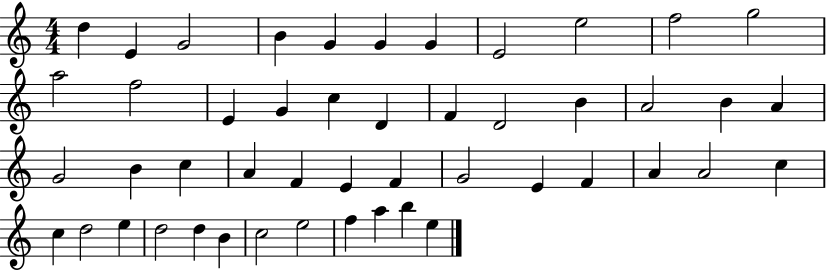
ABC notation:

X:1
T:
M:4/4
L:1/8
K:C
d2 E2 G4 | B2 G2 G2 G2 | E4 e4 | f4 g4 |
a4 f4 | E2 G2 c2 D2 | F2 D4 B2 | A4 B2 A2 |
G4 B2 c2 | A2 F2 E2 F2 | G4 E2 F2 | A2 A4 c2 |
c2 d4 e2 | d4 d2 B2 | c4 e4 | f2 a2 b2 e2 |]